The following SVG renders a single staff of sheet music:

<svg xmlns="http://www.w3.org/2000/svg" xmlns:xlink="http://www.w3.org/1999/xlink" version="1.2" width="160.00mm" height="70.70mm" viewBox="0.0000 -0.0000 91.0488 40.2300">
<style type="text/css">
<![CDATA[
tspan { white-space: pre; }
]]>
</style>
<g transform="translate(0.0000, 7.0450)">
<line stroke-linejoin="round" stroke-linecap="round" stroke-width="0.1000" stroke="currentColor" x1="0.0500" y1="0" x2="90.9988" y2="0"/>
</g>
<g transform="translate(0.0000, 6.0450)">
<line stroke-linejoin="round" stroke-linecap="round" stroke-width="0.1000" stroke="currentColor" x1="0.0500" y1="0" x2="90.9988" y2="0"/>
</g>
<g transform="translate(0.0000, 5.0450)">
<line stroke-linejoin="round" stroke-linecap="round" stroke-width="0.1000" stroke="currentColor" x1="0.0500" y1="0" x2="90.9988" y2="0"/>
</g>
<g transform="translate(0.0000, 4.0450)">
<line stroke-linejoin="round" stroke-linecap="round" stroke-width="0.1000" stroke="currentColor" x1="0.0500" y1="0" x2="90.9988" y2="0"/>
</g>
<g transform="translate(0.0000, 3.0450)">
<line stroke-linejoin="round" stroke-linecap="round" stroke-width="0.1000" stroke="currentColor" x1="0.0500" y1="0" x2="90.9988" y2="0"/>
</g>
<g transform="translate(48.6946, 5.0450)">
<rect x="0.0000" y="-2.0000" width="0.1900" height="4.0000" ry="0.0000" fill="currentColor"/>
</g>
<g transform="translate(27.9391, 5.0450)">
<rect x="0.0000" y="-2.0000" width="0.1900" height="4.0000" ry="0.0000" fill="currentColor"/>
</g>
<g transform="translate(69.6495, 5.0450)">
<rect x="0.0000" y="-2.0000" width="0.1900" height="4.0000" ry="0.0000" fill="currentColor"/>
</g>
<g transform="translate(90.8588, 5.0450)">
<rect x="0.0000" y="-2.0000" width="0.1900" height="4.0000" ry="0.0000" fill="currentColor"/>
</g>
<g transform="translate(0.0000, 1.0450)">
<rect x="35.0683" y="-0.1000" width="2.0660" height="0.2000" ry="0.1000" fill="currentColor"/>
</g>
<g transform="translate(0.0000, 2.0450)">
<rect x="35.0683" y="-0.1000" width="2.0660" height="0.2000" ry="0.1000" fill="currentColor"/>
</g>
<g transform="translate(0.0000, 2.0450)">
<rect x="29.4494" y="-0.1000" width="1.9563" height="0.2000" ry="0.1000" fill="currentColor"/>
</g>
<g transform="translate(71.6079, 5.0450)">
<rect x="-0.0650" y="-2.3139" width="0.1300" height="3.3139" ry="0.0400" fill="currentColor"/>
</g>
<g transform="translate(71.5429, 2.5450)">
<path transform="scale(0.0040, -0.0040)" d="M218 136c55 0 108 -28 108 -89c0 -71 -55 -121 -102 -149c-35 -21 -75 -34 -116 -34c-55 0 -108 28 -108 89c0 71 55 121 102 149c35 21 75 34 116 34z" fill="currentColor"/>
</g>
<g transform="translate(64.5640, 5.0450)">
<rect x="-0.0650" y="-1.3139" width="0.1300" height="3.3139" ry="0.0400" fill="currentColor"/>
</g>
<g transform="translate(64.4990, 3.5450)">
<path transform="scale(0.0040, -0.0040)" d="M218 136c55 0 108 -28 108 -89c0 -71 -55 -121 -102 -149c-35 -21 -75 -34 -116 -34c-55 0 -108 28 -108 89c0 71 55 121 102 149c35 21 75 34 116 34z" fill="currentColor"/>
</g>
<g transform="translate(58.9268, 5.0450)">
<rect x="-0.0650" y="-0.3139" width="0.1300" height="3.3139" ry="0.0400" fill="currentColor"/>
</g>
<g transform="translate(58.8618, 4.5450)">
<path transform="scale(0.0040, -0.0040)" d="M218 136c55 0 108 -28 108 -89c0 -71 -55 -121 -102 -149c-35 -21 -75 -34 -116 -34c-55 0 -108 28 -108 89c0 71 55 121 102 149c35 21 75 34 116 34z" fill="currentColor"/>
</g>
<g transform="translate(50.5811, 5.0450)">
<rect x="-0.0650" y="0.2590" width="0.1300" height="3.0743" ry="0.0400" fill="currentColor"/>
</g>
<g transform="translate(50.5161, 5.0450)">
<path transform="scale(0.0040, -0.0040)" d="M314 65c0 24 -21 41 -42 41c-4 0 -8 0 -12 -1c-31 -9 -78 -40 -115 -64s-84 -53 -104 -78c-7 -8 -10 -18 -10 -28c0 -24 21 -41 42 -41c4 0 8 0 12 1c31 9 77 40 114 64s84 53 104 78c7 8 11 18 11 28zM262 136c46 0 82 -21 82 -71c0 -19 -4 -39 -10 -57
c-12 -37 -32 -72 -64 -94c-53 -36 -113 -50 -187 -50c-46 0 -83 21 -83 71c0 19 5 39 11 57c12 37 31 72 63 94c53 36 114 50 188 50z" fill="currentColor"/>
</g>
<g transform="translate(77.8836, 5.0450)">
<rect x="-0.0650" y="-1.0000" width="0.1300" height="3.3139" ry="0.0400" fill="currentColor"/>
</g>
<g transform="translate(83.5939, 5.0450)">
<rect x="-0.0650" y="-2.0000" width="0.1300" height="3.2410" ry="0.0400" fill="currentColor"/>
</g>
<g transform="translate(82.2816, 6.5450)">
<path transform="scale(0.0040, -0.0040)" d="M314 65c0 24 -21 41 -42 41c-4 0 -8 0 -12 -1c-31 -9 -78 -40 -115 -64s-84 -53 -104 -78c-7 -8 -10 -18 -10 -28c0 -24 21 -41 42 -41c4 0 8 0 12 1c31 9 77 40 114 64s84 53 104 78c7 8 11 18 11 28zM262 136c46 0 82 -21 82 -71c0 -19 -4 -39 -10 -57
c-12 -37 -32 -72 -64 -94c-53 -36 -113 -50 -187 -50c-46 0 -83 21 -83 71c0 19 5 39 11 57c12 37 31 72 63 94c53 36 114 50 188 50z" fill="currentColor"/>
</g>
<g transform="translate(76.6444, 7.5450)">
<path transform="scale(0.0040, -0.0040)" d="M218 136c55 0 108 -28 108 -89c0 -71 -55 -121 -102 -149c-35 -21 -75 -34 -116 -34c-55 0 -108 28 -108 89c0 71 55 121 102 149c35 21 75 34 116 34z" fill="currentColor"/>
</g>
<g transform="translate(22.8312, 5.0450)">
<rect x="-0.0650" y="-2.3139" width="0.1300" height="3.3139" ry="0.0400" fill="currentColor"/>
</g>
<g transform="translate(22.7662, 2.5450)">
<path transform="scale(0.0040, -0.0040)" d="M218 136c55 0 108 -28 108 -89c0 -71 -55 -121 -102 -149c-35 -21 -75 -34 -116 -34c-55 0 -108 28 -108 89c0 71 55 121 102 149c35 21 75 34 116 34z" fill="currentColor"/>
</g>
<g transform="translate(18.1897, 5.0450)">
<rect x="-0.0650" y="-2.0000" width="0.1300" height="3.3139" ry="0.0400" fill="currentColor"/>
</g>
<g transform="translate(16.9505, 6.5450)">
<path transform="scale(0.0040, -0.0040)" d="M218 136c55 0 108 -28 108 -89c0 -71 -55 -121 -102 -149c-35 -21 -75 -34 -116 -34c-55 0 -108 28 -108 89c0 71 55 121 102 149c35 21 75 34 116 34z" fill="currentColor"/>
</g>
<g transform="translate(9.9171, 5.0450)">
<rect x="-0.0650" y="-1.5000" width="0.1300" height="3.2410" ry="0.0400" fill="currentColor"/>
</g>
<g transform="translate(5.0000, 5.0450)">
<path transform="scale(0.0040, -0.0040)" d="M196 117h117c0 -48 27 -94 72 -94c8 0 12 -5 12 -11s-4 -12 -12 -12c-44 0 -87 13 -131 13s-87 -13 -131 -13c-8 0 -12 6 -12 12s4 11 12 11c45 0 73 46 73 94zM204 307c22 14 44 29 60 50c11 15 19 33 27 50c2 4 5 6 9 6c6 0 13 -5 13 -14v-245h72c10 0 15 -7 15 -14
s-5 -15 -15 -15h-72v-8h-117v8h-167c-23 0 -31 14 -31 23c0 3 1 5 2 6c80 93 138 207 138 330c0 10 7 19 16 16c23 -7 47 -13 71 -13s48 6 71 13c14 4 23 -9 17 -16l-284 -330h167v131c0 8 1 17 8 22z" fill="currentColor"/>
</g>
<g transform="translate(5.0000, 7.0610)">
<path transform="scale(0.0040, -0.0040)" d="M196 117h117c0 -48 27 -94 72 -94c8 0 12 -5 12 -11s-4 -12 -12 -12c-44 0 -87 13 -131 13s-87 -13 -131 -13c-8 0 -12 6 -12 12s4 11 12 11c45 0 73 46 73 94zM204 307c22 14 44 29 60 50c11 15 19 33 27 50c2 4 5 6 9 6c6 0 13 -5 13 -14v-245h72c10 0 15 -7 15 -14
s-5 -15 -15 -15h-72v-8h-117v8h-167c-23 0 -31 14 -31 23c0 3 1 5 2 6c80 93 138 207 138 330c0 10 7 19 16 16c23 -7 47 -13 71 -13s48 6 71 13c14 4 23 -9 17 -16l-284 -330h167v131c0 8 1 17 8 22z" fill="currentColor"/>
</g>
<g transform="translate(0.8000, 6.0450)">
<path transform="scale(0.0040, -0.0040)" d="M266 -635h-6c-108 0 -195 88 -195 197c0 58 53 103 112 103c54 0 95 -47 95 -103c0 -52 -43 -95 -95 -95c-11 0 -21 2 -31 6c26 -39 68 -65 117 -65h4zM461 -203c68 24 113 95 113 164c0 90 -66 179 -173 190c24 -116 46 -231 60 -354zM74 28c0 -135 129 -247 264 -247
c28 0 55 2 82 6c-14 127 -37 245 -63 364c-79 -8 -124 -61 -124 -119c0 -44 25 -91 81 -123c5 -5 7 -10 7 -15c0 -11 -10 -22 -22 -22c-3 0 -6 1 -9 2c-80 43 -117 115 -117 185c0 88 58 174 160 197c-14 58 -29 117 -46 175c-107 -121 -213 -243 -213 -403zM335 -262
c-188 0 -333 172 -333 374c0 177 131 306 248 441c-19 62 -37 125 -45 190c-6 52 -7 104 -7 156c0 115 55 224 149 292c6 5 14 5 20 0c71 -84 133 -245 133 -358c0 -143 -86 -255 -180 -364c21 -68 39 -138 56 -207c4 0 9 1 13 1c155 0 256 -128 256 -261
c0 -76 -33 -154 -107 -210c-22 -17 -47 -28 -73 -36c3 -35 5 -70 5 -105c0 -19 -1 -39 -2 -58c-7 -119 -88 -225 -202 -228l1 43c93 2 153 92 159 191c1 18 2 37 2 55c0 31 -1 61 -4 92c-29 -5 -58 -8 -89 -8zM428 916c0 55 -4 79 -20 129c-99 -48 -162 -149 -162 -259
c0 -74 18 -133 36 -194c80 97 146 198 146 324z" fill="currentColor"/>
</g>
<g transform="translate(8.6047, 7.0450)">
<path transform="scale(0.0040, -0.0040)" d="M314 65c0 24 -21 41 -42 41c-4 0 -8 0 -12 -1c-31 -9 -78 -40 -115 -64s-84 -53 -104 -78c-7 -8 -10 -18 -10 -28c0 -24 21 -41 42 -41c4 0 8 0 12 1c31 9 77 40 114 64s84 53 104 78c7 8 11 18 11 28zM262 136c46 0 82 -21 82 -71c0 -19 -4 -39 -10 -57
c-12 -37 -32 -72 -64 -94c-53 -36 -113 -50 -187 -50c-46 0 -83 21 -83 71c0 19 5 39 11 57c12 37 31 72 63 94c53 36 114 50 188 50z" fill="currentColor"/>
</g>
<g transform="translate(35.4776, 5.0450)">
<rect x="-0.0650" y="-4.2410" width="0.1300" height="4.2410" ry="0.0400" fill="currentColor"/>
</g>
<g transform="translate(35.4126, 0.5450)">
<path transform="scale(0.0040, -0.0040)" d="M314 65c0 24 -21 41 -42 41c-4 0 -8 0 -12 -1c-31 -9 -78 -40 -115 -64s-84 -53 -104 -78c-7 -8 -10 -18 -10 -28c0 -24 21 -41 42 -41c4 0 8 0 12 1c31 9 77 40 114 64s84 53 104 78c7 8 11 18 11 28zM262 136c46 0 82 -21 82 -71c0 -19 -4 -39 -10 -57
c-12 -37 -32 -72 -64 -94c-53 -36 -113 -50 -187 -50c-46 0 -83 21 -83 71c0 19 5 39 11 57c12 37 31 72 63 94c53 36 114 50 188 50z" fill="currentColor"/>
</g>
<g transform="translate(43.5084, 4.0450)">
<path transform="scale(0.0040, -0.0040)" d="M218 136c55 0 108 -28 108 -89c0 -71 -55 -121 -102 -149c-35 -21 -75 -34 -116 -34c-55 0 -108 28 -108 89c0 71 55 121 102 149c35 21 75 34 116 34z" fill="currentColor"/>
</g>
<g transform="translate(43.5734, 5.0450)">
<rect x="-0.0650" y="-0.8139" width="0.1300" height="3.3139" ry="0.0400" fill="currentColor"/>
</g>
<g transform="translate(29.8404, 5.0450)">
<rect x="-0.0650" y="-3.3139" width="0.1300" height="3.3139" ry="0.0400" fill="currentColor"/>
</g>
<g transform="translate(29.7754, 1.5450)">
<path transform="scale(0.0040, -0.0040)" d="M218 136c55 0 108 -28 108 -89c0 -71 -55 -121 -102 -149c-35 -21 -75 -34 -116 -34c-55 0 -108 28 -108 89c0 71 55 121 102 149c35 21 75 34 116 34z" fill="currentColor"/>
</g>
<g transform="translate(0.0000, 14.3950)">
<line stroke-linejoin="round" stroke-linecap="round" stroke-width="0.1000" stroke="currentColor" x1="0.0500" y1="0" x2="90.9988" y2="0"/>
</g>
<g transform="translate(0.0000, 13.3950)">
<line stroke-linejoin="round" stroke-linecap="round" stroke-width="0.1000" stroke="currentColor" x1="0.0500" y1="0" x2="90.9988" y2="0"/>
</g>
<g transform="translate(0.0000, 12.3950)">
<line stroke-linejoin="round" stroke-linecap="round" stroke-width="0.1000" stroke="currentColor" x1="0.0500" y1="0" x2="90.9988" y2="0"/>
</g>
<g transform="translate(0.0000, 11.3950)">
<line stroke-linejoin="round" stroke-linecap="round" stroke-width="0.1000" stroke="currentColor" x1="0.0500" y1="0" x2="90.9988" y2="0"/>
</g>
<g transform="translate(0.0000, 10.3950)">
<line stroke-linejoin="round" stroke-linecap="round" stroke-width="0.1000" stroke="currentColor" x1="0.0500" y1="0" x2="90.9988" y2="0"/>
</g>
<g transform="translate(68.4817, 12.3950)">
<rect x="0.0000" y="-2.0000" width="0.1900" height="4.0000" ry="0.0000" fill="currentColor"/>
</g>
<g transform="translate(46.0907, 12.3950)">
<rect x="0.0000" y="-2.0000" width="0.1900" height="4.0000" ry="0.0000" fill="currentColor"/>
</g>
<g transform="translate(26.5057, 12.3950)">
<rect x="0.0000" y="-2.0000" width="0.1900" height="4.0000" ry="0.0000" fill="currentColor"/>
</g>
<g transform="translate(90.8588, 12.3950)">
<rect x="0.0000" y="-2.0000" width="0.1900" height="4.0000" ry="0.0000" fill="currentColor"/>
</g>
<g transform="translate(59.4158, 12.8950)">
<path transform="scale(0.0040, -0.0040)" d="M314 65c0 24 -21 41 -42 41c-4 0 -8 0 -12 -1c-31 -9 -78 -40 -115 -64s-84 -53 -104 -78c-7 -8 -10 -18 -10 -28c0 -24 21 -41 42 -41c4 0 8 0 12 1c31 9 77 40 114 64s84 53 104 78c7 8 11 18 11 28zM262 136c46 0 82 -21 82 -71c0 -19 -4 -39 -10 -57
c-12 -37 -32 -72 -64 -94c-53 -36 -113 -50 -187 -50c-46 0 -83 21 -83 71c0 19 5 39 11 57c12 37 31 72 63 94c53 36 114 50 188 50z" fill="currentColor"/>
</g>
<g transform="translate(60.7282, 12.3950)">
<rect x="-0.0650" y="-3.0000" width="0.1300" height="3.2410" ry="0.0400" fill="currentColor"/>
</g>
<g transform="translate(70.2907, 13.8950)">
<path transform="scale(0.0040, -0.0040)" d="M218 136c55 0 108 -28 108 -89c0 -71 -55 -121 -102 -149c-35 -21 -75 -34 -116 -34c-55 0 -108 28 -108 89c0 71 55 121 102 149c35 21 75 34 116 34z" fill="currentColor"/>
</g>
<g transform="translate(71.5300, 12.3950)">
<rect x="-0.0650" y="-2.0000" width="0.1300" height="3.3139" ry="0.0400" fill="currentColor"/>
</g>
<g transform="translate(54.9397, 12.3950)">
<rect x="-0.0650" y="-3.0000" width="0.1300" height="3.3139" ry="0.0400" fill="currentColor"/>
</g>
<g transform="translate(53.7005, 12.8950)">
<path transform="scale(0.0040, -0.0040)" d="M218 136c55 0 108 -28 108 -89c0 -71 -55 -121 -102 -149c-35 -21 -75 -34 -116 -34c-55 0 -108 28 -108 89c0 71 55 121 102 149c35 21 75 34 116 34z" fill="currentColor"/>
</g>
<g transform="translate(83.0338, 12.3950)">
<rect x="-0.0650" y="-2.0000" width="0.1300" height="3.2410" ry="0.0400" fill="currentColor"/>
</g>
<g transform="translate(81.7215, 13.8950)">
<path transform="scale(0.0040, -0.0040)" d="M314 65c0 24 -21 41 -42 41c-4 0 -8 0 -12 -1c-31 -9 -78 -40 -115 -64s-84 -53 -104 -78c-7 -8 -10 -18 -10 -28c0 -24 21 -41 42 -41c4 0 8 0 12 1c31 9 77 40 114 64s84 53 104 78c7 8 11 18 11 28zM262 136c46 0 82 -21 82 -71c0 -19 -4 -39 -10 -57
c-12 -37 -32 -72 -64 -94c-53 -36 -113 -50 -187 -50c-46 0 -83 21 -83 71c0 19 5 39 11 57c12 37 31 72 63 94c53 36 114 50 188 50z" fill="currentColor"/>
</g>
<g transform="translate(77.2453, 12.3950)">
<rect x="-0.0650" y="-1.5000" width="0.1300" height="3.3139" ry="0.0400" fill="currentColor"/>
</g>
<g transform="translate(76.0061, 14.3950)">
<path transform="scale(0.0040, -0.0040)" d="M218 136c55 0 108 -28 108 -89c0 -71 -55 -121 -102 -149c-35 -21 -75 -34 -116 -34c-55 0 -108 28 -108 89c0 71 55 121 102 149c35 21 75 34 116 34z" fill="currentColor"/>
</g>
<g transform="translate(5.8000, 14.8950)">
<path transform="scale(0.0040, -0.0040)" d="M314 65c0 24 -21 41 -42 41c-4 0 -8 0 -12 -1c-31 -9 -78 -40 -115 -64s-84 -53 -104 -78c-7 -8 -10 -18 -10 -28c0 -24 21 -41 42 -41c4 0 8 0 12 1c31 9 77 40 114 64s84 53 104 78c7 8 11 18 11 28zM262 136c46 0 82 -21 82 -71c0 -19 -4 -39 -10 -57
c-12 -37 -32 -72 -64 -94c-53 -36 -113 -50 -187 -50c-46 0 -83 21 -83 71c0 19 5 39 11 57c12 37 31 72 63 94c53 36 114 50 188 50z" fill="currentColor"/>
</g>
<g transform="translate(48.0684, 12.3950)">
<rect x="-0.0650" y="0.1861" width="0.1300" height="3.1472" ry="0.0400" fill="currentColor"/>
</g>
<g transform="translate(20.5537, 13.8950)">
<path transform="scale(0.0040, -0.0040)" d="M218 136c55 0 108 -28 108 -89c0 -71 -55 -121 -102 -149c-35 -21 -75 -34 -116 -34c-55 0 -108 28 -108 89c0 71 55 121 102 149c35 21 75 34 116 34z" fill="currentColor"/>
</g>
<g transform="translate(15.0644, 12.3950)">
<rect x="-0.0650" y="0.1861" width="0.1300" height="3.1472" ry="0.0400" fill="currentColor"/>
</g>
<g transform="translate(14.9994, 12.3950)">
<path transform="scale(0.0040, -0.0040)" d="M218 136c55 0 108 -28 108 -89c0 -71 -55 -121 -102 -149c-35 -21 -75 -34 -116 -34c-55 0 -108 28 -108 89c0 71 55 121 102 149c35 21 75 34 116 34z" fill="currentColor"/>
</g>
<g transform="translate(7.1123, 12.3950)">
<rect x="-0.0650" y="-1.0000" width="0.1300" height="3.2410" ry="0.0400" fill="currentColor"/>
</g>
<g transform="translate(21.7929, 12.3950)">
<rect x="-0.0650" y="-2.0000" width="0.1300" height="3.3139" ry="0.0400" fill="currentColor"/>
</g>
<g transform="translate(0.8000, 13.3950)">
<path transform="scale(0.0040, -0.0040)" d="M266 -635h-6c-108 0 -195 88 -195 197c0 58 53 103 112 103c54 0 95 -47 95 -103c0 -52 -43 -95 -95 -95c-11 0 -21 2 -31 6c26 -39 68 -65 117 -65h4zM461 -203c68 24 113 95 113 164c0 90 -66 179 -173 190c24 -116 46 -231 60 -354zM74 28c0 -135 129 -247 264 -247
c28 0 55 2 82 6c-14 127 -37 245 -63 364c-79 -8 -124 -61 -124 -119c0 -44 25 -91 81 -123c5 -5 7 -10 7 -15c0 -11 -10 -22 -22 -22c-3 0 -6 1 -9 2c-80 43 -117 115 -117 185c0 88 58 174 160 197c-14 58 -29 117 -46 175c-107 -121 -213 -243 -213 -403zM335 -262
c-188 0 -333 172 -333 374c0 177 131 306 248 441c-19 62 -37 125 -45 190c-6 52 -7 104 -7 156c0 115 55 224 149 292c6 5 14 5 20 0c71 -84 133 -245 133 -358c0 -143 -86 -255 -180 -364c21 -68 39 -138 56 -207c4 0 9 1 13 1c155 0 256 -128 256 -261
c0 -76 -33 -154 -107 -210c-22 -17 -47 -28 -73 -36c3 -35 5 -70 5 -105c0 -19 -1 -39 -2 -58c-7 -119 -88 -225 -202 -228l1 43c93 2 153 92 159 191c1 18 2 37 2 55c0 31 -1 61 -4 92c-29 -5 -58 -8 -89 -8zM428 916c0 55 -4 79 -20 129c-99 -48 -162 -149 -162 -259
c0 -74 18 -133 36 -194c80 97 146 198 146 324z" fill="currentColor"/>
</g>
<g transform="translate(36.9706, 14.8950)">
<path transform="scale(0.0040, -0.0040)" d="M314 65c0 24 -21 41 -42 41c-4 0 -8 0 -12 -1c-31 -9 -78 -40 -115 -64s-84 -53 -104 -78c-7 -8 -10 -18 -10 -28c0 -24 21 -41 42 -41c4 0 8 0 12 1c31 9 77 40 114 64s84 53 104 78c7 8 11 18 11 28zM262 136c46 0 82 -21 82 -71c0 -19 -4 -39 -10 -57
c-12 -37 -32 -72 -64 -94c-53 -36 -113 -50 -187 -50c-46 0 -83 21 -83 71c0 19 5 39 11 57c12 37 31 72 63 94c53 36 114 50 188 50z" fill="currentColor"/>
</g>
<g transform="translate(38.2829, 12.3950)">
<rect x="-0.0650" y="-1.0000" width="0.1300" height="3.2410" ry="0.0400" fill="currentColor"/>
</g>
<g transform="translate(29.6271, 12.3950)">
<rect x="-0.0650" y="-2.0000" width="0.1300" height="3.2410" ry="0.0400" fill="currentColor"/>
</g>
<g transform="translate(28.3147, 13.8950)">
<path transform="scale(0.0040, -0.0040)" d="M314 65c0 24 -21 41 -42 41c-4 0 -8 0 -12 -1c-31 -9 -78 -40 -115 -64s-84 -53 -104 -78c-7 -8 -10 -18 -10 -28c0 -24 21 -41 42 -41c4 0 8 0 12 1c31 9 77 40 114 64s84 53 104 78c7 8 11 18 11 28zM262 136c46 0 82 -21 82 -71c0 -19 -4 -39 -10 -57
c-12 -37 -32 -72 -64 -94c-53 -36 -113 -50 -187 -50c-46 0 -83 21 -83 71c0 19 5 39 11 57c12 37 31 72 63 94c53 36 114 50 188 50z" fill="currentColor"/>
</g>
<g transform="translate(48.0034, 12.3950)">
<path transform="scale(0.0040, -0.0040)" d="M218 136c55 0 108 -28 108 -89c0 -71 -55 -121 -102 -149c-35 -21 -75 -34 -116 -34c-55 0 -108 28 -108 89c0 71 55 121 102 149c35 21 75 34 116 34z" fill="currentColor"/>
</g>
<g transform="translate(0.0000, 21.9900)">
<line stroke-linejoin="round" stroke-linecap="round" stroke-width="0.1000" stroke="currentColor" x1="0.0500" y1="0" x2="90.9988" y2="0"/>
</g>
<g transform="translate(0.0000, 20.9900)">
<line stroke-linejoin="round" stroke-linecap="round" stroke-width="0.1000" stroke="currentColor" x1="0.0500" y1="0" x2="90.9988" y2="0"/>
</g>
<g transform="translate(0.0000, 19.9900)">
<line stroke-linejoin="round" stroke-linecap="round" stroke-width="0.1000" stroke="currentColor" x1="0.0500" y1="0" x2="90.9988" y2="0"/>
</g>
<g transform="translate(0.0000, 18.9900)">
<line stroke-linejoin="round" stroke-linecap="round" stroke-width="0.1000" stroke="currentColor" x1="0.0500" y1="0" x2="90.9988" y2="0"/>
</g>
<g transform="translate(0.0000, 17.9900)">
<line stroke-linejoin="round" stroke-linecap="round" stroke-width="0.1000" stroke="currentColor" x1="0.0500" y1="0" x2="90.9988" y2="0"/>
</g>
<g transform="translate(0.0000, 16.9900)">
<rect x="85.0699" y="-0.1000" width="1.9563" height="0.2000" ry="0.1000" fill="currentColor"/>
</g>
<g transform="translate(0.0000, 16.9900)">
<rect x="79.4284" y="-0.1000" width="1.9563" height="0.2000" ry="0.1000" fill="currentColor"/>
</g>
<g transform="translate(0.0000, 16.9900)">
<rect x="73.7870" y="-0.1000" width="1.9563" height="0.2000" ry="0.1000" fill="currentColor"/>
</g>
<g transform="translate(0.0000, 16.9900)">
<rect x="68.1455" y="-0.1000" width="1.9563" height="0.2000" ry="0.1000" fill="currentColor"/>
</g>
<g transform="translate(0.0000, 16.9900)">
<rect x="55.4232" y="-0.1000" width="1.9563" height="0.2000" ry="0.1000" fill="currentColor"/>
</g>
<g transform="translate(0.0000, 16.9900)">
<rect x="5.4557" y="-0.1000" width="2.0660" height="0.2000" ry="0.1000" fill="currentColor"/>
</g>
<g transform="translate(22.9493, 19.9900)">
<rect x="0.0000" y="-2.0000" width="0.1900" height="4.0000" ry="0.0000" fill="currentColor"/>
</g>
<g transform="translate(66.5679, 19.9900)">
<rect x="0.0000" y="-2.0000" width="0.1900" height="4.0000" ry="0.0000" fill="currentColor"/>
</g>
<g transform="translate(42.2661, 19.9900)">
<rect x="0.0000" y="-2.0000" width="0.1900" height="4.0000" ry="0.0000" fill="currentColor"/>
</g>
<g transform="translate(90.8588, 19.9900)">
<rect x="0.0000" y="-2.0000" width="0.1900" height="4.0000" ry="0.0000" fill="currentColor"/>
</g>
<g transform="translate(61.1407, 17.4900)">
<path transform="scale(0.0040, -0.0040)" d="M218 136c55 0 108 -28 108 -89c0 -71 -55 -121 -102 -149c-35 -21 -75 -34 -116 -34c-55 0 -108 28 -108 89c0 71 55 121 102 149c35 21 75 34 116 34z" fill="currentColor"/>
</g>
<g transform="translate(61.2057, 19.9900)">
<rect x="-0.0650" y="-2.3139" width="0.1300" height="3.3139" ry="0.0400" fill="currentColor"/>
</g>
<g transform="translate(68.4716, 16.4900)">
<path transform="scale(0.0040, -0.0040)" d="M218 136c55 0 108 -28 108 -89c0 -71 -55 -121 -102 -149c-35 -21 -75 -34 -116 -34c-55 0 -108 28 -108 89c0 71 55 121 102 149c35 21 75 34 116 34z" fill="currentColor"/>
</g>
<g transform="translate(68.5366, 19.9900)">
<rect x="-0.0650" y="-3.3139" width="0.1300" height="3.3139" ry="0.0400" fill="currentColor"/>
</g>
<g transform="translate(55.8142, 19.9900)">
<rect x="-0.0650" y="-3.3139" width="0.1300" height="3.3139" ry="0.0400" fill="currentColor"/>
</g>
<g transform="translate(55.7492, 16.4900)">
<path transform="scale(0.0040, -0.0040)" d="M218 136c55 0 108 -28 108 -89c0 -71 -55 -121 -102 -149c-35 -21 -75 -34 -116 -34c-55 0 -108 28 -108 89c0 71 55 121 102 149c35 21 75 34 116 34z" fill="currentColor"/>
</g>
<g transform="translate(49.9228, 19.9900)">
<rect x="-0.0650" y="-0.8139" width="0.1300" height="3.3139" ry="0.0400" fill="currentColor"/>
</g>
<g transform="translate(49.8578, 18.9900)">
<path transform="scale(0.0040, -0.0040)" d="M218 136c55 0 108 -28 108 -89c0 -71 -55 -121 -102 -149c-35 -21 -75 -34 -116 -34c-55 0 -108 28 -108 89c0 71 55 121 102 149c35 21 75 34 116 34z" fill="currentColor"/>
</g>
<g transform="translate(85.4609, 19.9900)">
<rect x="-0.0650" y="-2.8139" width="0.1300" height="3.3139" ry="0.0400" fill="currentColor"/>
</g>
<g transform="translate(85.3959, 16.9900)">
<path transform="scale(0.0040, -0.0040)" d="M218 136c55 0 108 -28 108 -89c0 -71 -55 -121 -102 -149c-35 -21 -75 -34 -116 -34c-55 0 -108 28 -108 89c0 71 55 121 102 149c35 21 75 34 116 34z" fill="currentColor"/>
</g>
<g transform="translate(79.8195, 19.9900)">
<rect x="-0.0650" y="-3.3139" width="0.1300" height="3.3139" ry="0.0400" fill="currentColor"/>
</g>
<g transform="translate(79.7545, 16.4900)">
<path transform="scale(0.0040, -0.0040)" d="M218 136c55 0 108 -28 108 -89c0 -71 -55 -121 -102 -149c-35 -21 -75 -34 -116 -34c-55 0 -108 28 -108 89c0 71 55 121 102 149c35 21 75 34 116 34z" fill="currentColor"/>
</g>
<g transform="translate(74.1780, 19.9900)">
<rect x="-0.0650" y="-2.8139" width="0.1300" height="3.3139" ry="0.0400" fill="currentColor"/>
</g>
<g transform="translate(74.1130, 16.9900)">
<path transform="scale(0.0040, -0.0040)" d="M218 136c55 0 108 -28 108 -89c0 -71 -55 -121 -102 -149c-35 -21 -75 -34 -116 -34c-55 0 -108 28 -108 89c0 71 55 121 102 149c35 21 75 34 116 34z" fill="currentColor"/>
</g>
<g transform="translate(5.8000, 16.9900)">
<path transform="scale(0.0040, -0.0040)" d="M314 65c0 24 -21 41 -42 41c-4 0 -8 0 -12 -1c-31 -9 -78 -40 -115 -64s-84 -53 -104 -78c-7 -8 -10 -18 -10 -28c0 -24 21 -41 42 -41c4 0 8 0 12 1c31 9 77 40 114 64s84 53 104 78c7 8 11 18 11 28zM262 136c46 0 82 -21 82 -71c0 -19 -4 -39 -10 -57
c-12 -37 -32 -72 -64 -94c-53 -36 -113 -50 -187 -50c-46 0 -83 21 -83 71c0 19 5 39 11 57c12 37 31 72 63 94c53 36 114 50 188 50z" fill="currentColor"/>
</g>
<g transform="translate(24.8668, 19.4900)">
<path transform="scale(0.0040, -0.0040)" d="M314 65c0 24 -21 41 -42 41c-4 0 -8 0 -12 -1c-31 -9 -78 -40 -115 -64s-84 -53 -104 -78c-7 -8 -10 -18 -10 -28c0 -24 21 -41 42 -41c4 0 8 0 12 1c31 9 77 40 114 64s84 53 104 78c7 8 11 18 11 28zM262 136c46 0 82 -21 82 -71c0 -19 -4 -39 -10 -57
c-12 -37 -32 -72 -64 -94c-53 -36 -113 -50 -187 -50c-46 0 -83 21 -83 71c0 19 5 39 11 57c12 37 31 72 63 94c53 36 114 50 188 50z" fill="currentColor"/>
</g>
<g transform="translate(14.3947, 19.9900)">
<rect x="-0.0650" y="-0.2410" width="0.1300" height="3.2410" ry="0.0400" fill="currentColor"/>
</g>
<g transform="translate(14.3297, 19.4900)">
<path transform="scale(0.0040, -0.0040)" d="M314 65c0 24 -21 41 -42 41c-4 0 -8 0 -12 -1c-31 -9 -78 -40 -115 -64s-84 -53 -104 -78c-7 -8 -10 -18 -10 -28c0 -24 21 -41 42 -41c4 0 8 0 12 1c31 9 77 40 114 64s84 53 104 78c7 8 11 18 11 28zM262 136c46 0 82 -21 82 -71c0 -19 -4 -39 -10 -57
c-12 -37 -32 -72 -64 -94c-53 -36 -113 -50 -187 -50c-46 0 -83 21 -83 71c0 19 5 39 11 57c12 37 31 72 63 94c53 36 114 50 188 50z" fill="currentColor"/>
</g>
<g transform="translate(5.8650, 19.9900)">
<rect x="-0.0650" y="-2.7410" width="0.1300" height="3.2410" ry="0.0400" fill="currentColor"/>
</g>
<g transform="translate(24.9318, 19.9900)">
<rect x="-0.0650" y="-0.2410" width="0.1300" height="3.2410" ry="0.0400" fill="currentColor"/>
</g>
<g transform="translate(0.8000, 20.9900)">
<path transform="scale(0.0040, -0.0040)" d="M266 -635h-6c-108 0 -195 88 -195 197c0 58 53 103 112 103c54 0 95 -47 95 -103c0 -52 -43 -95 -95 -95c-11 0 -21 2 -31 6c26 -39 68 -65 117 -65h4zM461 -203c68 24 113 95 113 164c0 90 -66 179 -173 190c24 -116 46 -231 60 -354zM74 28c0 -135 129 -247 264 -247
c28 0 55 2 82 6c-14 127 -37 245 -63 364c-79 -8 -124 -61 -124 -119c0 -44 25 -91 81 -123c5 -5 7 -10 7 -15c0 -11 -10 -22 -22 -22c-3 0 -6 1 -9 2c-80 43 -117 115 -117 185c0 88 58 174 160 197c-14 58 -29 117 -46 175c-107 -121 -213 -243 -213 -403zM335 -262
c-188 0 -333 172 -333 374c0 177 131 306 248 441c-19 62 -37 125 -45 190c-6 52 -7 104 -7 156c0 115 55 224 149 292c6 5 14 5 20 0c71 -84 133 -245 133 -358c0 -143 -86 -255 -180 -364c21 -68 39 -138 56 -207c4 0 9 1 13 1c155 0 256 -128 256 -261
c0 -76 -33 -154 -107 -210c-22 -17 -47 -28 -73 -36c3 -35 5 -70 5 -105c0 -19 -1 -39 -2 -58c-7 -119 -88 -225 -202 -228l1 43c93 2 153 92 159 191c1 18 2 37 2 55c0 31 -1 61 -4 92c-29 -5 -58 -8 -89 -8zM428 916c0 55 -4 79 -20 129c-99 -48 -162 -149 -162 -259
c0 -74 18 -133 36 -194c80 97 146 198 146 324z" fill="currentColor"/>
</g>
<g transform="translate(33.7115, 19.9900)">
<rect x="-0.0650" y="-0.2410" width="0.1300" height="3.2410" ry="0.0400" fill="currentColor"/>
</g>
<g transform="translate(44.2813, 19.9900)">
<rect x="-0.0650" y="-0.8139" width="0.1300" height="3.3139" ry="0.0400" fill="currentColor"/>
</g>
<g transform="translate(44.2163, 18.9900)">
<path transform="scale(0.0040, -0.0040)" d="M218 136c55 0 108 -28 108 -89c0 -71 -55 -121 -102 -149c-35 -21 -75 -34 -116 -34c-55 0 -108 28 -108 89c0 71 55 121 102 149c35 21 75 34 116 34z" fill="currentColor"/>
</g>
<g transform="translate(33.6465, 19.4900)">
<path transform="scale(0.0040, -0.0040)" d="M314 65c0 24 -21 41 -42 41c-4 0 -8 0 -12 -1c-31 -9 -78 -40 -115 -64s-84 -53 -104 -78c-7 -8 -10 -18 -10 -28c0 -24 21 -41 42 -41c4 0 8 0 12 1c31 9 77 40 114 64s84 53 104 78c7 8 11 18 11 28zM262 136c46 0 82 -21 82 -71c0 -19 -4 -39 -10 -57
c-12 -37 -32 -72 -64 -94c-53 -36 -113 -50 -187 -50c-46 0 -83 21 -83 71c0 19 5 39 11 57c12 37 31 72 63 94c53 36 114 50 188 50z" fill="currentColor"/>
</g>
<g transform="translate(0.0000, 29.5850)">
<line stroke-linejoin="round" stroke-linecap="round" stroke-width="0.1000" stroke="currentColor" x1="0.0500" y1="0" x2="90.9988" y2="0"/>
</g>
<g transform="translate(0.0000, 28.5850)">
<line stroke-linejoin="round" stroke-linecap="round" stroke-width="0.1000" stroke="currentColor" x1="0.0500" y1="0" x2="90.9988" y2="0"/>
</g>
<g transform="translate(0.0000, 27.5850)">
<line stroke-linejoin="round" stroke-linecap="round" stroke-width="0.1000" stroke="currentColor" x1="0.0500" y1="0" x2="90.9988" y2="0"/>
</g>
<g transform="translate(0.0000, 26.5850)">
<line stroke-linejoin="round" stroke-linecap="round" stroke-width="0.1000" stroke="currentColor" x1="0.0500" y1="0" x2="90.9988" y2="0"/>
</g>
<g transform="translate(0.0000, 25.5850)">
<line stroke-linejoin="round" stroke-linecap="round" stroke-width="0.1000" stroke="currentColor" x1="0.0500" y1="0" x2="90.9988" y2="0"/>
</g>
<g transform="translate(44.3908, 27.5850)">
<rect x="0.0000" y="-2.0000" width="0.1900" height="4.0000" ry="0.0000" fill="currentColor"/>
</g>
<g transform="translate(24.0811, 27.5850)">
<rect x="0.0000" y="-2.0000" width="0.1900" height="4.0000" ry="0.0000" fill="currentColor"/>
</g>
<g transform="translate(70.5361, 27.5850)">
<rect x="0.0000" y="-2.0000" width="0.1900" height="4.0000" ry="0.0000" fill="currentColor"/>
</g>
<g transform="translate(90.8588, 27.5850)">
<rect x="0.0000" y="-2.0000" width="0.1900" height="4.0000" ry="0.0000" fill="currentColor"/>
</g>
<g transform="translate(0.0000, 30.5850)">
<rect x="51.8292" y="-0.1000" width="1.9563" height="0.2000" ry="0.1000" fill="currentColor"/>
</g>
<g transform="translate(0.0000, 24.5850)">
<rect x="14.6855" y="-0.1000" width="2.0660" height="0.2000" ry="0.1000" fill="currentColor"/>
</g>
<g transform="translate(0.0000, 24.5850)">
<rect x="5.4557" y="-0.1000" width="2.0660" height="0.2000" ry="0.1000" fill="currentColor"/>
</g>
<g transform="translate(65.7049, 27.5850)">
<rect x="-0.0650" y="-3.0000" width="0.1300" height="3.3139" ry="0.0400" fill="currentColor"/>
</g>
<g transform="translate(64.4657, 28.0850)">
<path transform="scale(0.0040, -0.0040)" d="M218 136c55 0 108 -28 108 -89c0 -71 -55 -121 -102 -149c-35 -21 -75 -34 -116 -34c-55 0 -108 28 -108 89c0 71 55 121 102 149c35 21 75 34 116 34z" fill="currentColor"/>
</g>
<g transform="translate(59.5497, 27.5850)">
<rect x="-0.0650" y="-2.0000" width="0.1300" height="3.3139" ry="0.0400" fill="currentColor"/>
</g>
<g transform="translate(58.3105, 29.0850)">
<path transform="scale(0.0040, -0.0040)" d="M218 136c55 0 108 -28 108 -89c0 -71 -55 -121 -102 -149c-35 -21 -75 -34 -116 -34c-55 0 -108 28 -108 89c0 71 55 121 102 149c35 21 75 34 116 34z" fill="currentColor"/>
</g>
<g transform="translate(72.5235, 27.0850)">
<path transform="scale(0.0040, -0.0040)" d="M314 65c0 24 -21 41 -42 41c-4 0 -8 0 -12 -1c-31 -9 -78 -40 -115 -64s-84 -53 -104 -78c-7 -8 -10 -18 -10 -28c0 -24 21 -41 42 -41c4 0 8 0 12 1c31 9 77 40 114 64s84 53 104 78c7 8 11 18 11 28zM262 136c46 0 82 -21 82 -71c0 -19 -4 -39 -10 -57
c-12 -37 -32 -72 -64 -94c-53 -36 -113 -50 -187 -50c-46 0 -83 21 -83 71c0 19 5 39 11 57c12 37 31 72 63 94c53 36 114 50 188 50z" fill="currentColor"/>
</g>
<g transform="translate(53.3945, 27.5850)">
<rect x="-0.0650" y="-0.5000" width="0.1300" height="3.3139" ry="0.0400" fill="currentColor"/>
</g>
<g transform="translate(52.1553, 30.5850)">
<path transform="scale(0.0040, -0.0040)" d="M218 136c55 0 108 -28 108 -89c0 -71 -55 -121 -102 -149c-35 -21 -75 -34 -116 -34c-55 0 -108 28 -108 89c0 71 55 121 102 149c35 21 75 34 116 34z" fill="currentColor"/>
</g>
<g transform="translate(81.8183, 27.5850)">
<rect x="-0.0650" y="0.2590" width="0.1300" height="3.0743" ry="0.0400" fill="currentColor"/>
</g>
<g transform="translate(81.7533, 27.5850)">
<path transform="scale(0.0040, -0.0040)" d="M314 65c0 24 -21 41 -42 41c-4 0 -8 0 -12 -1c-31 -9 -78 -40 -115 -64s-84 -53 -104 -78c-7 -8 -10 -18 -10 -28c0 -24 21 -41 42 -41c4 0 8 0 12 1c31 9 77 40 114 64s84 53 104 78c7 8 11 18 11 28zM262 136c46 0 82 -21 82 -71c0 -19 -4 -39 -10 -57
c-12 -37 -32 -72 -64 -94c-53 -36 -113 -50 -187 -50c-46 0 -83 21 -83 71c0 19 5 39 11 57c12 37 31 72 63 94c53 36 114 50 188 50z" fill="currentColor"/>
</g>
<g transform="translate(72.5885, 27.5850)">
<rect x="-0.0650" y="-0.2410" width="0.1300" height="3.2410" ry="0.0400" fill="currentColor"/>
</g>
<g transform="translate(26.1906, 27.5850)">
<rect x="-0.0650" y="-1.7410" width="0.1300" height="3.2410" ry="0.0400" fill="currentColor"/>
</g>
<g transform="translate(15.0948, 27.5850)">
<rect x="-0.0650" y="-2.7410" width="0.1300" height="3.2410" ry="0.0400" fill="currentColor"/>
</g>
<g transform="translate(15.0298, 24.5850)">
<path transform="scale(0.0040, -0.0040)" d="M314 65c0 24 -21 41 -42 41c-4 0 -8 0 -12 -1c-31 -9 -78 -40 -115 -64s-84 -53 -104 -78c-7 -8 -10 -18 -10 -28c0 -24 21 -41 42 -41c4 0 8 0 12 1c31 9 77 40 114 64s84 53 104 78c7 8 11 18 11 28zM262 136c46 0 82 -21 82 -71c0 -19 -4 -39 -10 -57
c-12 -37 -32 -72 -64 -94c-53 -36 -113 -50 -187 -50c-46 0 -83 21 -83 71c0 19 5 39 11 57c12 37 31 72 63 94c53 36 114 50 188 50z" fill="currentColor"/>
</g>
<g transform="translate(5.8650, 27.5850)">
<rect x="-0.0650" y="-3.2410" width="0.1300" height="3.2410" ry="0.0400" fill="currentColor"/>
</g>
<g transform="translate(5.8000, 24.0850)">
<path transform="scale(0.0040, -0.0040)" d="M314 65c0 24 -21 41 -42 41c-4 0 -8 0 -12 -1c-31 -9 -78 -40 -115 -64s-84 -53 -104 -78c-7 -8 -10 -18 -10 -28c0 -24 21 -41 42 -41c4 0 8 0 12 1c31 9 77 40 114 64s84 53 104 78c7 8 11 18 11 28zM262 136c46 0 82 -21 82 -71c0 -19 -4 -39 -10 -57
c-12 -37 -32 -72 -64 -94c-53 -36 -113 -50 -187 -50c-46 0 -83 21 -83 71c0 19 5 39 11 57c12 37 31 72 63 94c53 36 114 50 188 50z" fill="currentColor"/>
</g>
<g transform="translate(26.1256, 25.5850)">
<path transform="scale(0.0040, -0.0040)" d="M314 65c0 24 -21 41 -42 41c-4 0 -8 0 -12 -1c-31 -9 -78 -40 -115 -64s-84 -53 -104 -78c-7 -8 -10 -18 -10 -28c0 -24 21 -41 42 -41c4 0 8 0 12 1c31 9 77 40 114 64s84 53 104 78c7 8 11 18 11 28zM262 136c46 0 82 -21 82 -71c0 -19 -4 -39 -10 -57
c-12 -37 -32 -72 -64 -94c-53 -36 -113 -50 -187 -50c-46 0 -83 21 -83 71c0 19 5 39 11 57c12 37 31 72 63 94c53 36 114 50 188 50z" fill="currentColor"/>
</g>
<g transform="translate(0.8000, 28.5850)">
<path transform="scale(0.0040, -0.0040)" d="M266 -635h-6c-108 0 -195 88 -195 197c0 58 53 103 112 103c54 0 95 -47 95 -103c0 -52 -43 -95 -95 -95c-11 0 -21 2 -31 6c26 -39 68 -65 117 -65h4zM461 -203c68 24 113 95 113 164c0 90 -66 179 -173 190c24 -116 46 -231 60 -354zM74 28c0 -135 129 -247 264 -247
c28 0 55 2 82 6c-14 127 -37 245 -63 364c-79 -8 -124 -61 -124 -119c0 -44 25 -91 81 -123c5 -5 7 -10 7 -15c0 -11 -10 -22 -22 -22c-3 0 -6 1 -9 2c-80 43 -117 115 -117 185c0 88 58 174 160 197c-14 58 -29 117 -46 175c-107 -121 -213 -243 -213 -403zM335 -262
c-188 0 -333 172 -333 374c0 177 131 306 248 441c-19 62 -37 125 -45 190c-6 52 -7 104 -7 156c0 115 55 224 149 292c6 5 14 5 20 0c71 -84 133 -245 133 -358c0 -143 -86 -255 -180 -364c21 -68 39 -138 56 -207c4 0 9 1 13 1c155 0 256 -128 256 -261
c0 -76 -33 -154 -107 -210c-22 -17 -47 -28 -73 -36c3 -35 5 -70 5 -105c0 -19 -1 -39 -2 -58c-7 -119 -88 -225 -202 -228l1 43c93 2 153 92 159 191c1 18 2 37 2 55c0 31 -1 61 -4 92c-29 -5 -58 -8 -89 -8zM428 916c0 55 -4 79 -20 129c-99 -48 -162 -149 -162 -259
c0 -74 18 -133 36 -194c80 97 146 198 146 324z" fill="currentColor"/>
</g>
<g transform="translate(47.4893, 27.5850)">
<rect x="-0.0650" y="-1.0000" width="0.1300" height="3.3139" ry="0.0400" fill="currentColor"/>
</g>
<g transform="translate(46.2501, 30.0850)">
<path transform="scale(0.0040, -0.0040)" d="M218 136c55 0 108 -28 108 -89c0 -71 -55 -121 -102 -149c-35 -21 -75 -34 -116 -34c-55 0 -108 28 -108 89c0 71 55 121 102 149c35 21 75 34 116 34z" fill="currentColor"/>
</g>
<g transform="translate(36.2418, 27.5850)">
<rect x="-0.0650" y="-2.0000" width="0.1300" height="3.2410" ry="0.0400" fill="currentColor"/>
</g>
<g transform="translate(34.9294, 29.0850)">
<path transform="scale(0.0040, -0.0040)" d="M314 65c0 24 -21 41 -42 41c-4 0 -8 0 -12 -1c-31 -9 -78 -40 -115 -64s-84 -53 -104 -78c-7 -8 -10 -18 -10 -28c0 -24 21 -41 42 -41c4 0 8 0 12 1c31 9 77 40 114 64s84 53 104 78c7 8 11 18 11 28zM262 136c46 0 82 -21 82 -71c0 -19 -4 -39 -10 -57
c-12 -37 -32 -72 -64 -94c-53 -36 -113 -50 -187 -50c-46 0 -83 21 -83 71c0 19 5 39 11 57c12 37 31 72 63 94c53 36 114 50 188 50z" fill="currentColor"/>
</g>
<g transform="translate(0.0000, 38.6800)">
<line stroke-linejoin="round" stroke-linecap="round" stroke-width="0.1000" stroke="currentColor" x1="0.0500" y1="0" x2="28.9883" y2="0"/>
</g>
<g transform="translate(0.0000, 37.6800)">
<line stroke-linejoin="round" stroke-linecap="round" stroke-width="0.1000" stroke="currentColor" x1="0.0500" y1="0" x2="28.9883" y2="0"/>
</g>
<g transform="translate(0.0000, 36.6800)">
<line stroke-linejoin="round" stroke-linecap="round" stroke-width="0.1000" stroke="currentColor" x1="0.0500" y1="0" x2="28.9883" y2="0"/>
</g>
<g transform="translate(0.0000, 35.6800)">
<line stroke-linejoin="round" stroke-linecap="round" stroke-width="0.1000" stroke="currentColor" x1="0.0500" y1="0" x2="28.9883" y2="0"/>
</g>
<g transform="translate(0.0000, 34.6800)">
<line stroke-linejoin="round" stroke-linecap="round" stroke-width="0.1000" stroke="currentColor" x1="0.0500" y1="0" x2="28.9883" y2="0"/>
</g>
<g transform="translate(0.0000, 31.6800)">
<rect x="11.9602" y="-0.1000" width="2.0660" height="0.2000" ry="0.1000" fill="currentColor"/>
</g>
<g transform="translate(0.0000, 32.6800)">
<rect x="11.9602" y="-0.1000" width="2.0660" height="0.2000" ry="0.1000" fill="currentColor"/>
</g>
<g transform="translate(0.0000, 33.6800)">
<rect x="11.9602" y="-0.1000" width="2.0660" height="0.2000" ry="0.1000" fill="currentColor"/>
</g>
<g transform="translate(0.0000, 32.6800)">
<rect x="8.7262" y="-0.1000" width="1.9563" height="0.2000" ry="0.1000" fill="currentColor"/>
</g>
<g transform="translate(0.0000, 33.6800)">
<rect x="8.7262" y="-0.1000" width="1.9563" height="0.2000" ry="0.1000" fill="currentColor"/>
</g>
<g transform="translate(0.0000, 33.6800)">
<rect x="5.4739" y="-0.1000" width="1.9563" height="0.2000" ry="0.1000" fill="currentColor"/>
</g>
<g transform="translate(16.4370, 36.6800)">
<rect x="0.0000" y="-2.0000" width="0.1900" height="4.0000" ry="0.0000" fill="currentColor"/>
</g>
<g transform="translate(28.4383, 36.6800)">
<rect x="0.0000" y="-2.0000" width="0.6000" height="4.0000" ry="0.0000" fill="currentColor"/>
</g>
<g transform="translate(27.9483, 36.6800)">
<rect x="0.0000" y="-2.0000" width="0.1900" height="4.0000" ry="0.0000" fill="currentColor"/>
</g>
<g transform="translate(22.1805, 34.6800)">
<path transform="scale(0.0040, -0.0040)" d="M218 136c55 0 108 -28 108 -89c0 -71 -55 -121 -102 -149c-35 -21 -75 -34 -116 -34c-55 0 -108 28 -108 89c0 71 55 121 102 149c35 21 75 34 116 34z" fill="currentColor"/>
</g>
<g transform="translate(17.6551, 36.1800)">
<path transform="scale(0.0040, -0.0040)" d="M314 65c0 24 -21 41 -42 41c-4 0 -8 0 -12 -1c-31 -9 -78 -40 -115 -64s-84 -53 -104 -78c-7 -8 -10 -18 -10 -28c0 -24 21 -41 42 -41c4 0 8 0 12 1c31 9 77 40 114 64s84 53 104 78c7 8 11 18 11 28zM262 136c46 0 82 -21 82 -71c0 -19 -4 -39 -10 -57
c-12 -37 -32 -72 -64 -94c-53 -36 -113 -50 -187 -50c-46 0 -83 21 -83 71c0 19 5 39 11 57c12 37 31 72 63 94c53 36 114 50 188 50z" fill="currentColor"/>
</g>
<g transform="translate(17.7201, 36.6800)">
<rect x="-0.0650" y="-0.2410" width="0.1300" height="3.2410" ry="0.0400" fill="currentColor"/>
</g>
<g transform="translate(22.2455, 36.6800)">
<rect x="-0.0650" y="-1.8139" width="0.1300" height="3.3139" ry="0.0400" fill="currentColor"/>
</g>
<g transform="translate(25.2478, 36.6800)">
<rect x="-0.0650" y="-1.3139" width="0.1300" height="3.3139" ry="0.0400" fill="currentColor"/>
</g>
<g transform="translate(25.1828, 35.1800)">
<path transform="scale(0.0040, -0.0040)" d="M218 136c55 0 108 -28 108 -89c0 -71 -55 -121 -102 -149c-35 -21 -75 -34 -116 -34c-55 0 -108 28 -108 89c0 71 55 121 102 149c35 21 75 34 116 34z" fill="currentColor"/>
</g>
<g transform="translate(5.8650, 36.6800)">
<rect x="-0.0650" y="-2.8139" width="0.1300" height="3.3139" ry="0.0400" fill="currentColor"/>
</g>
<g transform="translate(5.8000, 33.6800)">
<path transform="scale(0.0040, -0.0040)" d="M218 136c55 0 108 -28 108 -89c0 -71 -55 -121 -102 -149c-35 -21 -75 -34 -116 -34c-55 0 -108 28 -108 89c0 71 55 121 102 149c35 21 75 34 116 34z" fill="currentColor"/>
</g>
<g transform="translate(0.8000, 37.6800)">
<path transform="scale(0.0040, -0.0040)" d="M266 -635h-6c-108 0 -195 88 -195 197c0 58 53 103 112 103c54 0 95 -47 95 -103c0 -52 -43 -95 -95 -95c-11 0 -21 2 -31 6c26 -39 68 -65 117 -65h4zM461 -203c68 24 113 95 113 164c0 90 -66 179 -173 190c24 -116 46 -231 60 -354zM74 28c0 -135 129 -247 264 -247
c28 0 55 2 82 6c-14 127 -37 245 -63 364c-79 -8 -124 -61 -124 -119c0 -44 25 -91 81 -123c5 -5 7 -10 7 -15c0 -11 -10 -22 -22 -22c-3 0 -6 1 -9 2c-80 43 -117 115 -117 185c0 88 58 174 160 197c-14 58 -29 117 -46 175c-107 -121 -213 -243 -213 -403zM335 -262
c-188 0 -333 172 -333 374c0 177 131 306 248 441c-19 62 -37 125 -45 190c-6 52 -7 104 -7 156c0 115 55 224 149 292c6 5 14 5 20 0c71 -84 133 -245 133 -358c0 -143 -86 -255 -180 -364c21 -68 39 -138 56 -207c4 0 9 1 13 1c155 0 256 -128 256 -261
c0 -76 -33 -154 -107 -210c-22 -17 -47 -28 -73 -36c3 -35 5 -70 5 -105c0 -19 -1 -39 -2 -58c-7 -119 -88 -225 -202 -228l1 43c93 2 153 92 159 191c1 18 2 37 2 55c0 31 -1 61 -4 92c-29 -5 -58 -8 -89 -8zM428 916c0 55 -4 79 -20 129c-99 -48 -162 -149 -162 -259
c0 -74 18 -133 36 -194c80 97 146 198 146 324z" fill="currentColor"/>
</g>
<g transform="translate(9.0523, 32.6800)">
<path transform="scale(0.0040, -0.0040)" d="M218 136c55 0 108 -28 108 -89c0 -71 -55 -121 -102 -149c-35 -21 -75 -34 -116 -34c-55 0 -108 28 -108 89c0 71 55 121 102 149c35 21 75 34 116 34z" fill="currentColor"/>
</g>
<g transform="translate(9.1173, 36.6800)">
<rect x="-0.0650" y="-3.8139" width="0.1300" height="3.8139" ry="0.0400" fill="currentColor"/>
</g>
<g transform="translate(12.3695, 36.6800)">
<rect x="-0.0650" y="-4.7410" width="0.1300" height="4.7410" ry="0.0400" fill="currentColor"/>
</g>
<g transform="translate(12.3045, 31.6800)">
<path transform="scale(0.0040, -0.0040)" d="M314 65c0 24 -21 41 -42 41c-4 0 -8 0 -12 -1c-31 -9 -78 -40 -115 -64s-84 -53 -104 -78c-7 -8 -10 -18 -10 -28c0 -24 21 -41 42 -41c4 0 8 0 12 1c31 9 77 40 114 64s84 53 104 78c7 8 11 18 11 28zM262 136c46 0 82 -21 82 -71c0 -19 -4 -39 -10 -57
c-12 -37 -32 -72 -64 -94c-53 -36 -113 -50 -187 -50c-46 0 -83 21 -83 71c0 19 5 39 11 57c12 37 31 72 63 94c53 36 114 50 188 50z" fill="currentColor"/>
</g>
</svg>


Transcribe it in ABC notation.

X:1
T:
M:4/4
L:1/8
K:C
E4 F2 g2 | b2 d'4 d2 | B4 c2 e2 | g2 D2 F4 |
D4 B2 F2 | F4 D4 | B2 A2 A4 | F2 E2 F4 |
a4 c4 | c4 c4 | d2 d2 b2 g2 | b2 a2 b2 a2 |
b4 a4 | f4 F4 | D2 C2 F2 A2 | c4 B4 |
a2 c'2 e'4 | c4 f2 e2 |]